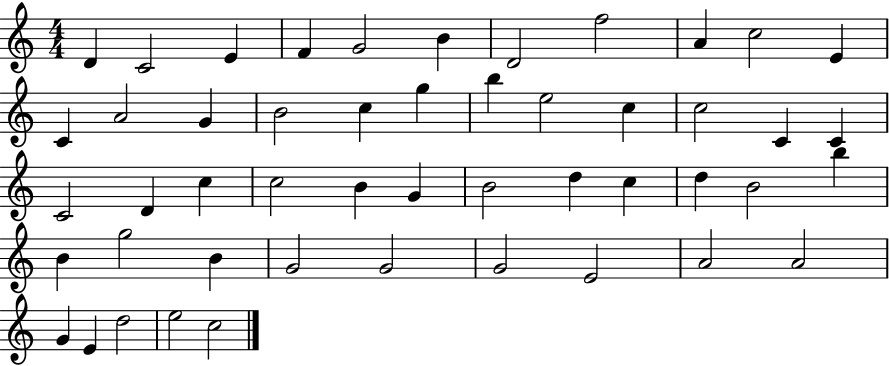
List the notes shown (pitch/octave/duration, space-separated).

D4/q C4/h E4/q F4/q G4/h B4/q D4/h F5/h A4/q C5/h E4/q C4/q A4/h G4/q B4/h C5/q G5/q B5/q E5/h C5/q C5/h C4/q C4/q C4/h D4/q C5/q C5/h B4/q G4/q B4/h D5/q C5/q D5/q B4/h B5/q B4/q G5/h B4/q G4/h G4/h G4/h E4/h A4/h A4/h G4/q E4/q D5/h E5/h C5/h